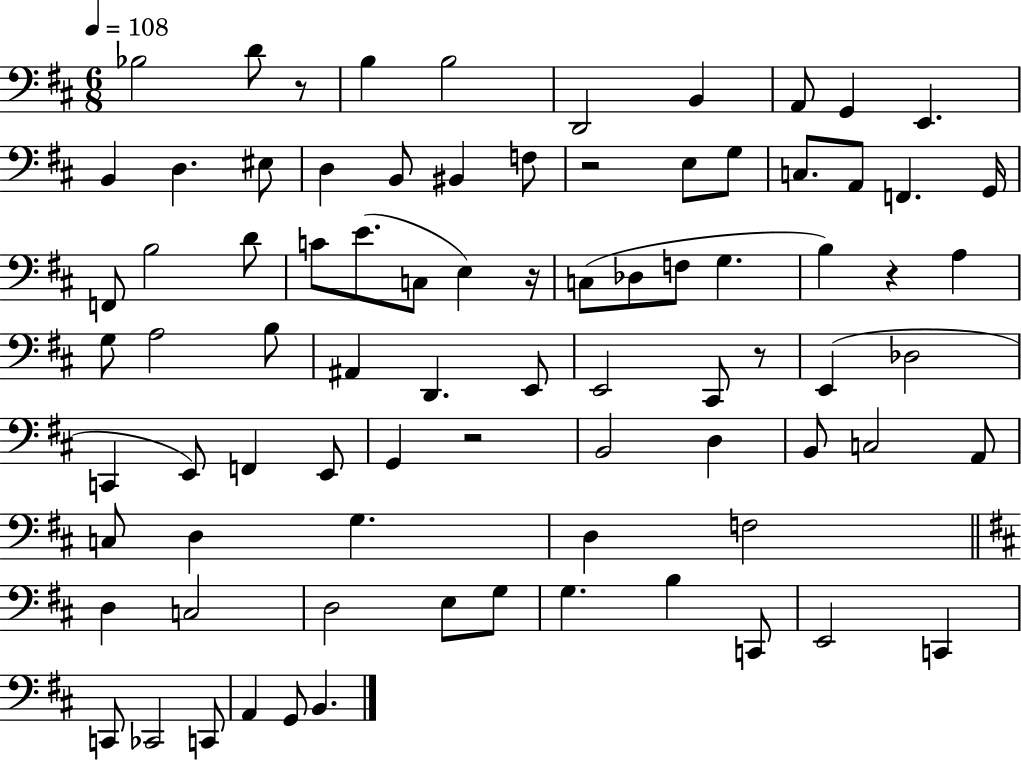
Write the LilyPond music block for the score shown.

{
  \clef bass
  \numericTimeSignature
  \time 6/8
  \key d \major
  \tempo 4 = 108
  bes2 d'8 r8 | b4 b2 | d,2 b,4 | a,8 g,4 e,4. | \break b,4 d4. eis8 | d4 b,8 bis,4 f8 | r2 e8 g8 | c8. a,8 f,4. g,16 | \break f,8 b2 d'8 | c'8 e'8.( c8 e4) r16 | c8( des8 f8 g4. | b4) r4 a4 | \break g8 a2 b8 | ais,4 d,4. e,8 | e,2 cis,8 r8 | e,4( des2 | \break c,4 e,8) f,4 e,8 | g,4 r2 | b,2 d4 | b,8 c2 a,8 | \break c8 d4 g4. | d4 f2 | \bar "||" \break \key d \major d4 c2 | d2 e8 g8 | g4. b4 c,8 | e,2 c,4 | \break c,8 ces,2 c,8 | a,4 g,8 b,4. | \bar "|."
}